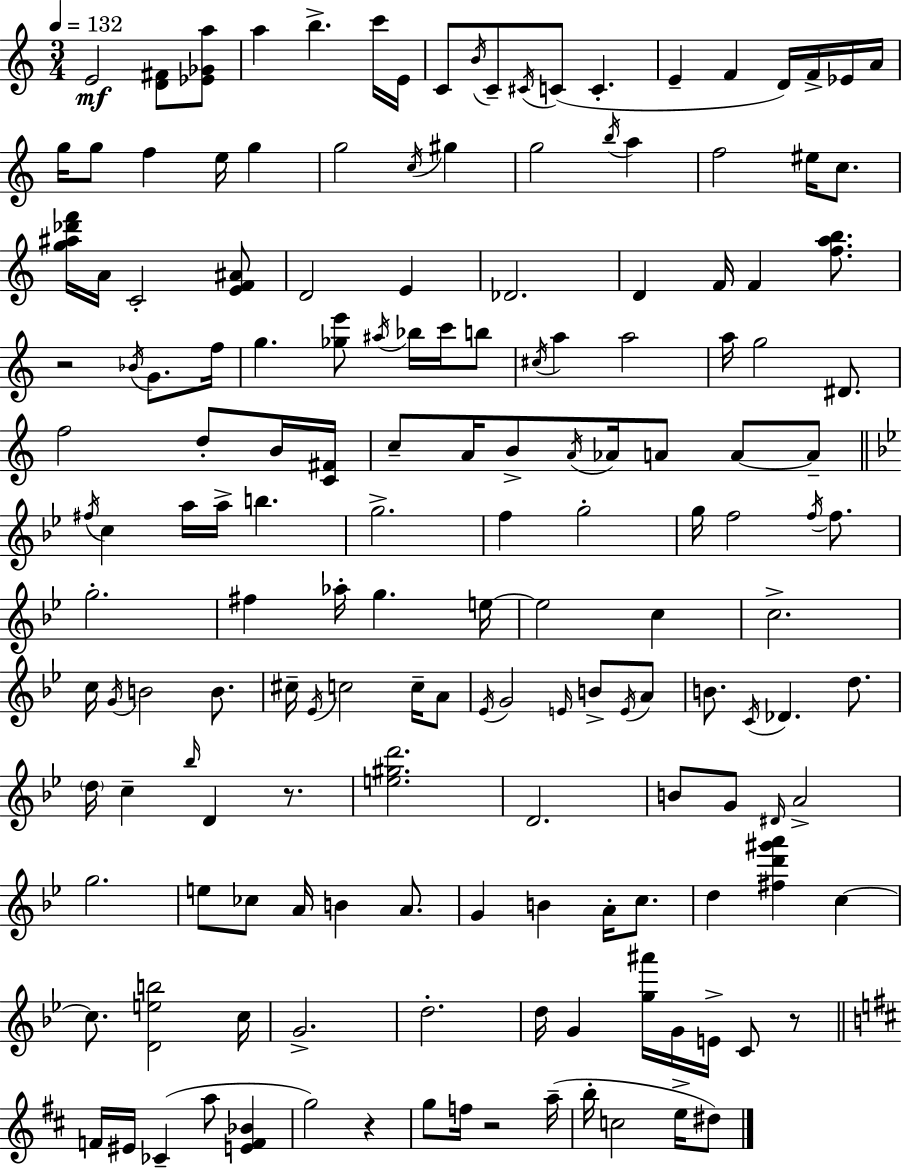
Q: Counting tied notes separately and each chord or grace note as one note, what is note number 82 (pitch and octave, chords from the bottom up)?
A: F5